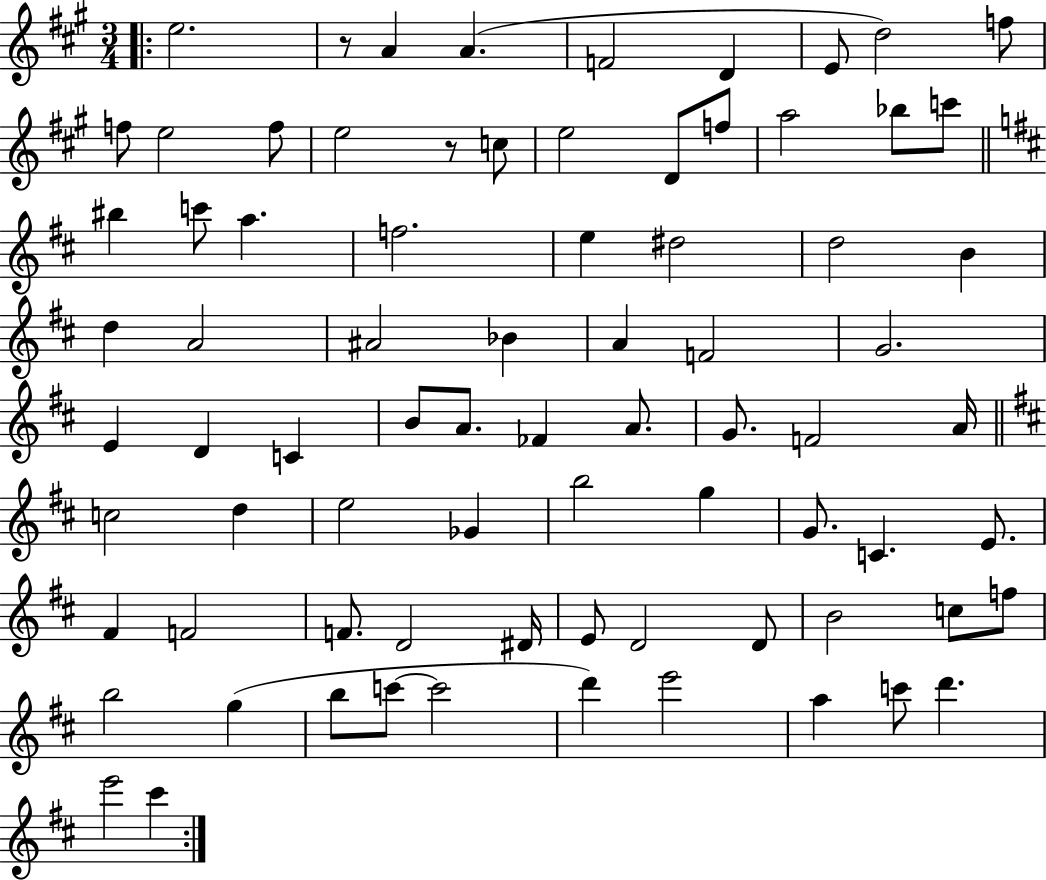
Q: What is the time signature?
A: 3/4